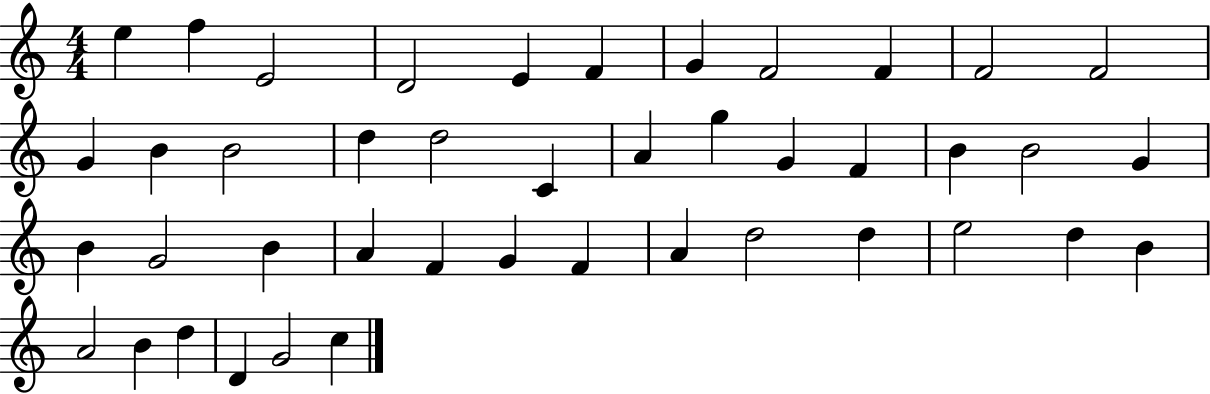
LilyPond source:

{
  \clef treble
  \numericTimeSignature
  \time 4/4
  \key c \major
  e''4 f''4 e'2 | d'2 e'4 f'4 | g'4 f'2 f'4 | f'2 f'2 | \break g'4 b'4 b'2 | d''4 d''2 c'4 | a'4 g''4 g'4 f'4 | b'4 b'2 g'4 | \break b'4 g'2 b'4 | a'4 f'4 g'4 f'4 | a'4 d''2 d''4 | e''2 d''4 b'4 | \break a'2 b'4 d''4 | d'4 g'2 c''4 | \bar "|."
}